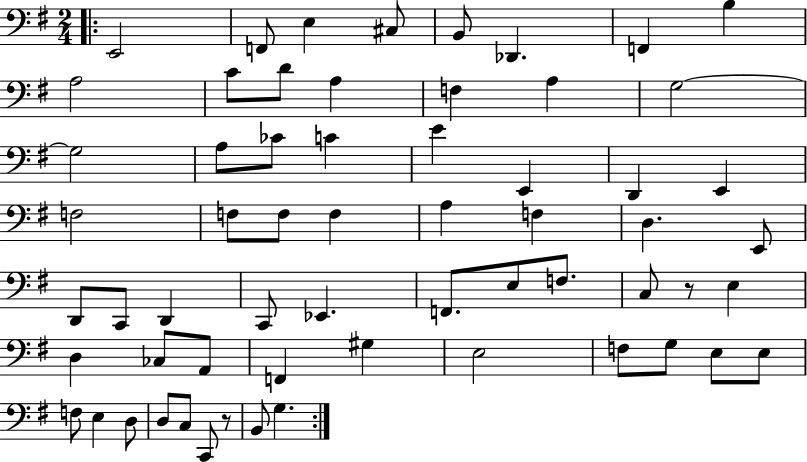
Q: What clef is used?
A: bass